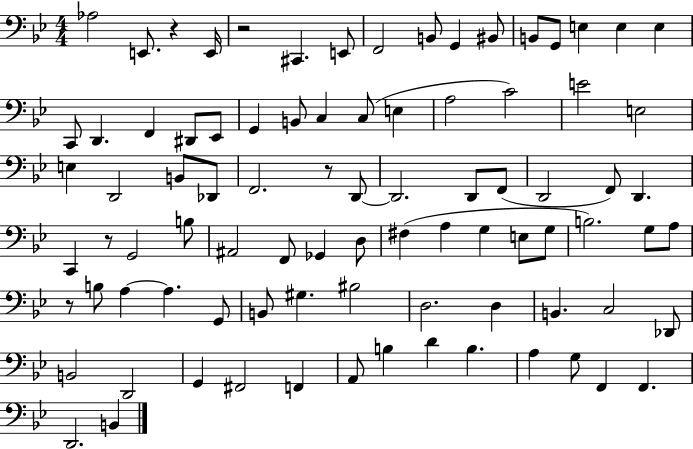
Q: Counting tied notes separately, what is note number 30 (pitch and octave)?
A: D2